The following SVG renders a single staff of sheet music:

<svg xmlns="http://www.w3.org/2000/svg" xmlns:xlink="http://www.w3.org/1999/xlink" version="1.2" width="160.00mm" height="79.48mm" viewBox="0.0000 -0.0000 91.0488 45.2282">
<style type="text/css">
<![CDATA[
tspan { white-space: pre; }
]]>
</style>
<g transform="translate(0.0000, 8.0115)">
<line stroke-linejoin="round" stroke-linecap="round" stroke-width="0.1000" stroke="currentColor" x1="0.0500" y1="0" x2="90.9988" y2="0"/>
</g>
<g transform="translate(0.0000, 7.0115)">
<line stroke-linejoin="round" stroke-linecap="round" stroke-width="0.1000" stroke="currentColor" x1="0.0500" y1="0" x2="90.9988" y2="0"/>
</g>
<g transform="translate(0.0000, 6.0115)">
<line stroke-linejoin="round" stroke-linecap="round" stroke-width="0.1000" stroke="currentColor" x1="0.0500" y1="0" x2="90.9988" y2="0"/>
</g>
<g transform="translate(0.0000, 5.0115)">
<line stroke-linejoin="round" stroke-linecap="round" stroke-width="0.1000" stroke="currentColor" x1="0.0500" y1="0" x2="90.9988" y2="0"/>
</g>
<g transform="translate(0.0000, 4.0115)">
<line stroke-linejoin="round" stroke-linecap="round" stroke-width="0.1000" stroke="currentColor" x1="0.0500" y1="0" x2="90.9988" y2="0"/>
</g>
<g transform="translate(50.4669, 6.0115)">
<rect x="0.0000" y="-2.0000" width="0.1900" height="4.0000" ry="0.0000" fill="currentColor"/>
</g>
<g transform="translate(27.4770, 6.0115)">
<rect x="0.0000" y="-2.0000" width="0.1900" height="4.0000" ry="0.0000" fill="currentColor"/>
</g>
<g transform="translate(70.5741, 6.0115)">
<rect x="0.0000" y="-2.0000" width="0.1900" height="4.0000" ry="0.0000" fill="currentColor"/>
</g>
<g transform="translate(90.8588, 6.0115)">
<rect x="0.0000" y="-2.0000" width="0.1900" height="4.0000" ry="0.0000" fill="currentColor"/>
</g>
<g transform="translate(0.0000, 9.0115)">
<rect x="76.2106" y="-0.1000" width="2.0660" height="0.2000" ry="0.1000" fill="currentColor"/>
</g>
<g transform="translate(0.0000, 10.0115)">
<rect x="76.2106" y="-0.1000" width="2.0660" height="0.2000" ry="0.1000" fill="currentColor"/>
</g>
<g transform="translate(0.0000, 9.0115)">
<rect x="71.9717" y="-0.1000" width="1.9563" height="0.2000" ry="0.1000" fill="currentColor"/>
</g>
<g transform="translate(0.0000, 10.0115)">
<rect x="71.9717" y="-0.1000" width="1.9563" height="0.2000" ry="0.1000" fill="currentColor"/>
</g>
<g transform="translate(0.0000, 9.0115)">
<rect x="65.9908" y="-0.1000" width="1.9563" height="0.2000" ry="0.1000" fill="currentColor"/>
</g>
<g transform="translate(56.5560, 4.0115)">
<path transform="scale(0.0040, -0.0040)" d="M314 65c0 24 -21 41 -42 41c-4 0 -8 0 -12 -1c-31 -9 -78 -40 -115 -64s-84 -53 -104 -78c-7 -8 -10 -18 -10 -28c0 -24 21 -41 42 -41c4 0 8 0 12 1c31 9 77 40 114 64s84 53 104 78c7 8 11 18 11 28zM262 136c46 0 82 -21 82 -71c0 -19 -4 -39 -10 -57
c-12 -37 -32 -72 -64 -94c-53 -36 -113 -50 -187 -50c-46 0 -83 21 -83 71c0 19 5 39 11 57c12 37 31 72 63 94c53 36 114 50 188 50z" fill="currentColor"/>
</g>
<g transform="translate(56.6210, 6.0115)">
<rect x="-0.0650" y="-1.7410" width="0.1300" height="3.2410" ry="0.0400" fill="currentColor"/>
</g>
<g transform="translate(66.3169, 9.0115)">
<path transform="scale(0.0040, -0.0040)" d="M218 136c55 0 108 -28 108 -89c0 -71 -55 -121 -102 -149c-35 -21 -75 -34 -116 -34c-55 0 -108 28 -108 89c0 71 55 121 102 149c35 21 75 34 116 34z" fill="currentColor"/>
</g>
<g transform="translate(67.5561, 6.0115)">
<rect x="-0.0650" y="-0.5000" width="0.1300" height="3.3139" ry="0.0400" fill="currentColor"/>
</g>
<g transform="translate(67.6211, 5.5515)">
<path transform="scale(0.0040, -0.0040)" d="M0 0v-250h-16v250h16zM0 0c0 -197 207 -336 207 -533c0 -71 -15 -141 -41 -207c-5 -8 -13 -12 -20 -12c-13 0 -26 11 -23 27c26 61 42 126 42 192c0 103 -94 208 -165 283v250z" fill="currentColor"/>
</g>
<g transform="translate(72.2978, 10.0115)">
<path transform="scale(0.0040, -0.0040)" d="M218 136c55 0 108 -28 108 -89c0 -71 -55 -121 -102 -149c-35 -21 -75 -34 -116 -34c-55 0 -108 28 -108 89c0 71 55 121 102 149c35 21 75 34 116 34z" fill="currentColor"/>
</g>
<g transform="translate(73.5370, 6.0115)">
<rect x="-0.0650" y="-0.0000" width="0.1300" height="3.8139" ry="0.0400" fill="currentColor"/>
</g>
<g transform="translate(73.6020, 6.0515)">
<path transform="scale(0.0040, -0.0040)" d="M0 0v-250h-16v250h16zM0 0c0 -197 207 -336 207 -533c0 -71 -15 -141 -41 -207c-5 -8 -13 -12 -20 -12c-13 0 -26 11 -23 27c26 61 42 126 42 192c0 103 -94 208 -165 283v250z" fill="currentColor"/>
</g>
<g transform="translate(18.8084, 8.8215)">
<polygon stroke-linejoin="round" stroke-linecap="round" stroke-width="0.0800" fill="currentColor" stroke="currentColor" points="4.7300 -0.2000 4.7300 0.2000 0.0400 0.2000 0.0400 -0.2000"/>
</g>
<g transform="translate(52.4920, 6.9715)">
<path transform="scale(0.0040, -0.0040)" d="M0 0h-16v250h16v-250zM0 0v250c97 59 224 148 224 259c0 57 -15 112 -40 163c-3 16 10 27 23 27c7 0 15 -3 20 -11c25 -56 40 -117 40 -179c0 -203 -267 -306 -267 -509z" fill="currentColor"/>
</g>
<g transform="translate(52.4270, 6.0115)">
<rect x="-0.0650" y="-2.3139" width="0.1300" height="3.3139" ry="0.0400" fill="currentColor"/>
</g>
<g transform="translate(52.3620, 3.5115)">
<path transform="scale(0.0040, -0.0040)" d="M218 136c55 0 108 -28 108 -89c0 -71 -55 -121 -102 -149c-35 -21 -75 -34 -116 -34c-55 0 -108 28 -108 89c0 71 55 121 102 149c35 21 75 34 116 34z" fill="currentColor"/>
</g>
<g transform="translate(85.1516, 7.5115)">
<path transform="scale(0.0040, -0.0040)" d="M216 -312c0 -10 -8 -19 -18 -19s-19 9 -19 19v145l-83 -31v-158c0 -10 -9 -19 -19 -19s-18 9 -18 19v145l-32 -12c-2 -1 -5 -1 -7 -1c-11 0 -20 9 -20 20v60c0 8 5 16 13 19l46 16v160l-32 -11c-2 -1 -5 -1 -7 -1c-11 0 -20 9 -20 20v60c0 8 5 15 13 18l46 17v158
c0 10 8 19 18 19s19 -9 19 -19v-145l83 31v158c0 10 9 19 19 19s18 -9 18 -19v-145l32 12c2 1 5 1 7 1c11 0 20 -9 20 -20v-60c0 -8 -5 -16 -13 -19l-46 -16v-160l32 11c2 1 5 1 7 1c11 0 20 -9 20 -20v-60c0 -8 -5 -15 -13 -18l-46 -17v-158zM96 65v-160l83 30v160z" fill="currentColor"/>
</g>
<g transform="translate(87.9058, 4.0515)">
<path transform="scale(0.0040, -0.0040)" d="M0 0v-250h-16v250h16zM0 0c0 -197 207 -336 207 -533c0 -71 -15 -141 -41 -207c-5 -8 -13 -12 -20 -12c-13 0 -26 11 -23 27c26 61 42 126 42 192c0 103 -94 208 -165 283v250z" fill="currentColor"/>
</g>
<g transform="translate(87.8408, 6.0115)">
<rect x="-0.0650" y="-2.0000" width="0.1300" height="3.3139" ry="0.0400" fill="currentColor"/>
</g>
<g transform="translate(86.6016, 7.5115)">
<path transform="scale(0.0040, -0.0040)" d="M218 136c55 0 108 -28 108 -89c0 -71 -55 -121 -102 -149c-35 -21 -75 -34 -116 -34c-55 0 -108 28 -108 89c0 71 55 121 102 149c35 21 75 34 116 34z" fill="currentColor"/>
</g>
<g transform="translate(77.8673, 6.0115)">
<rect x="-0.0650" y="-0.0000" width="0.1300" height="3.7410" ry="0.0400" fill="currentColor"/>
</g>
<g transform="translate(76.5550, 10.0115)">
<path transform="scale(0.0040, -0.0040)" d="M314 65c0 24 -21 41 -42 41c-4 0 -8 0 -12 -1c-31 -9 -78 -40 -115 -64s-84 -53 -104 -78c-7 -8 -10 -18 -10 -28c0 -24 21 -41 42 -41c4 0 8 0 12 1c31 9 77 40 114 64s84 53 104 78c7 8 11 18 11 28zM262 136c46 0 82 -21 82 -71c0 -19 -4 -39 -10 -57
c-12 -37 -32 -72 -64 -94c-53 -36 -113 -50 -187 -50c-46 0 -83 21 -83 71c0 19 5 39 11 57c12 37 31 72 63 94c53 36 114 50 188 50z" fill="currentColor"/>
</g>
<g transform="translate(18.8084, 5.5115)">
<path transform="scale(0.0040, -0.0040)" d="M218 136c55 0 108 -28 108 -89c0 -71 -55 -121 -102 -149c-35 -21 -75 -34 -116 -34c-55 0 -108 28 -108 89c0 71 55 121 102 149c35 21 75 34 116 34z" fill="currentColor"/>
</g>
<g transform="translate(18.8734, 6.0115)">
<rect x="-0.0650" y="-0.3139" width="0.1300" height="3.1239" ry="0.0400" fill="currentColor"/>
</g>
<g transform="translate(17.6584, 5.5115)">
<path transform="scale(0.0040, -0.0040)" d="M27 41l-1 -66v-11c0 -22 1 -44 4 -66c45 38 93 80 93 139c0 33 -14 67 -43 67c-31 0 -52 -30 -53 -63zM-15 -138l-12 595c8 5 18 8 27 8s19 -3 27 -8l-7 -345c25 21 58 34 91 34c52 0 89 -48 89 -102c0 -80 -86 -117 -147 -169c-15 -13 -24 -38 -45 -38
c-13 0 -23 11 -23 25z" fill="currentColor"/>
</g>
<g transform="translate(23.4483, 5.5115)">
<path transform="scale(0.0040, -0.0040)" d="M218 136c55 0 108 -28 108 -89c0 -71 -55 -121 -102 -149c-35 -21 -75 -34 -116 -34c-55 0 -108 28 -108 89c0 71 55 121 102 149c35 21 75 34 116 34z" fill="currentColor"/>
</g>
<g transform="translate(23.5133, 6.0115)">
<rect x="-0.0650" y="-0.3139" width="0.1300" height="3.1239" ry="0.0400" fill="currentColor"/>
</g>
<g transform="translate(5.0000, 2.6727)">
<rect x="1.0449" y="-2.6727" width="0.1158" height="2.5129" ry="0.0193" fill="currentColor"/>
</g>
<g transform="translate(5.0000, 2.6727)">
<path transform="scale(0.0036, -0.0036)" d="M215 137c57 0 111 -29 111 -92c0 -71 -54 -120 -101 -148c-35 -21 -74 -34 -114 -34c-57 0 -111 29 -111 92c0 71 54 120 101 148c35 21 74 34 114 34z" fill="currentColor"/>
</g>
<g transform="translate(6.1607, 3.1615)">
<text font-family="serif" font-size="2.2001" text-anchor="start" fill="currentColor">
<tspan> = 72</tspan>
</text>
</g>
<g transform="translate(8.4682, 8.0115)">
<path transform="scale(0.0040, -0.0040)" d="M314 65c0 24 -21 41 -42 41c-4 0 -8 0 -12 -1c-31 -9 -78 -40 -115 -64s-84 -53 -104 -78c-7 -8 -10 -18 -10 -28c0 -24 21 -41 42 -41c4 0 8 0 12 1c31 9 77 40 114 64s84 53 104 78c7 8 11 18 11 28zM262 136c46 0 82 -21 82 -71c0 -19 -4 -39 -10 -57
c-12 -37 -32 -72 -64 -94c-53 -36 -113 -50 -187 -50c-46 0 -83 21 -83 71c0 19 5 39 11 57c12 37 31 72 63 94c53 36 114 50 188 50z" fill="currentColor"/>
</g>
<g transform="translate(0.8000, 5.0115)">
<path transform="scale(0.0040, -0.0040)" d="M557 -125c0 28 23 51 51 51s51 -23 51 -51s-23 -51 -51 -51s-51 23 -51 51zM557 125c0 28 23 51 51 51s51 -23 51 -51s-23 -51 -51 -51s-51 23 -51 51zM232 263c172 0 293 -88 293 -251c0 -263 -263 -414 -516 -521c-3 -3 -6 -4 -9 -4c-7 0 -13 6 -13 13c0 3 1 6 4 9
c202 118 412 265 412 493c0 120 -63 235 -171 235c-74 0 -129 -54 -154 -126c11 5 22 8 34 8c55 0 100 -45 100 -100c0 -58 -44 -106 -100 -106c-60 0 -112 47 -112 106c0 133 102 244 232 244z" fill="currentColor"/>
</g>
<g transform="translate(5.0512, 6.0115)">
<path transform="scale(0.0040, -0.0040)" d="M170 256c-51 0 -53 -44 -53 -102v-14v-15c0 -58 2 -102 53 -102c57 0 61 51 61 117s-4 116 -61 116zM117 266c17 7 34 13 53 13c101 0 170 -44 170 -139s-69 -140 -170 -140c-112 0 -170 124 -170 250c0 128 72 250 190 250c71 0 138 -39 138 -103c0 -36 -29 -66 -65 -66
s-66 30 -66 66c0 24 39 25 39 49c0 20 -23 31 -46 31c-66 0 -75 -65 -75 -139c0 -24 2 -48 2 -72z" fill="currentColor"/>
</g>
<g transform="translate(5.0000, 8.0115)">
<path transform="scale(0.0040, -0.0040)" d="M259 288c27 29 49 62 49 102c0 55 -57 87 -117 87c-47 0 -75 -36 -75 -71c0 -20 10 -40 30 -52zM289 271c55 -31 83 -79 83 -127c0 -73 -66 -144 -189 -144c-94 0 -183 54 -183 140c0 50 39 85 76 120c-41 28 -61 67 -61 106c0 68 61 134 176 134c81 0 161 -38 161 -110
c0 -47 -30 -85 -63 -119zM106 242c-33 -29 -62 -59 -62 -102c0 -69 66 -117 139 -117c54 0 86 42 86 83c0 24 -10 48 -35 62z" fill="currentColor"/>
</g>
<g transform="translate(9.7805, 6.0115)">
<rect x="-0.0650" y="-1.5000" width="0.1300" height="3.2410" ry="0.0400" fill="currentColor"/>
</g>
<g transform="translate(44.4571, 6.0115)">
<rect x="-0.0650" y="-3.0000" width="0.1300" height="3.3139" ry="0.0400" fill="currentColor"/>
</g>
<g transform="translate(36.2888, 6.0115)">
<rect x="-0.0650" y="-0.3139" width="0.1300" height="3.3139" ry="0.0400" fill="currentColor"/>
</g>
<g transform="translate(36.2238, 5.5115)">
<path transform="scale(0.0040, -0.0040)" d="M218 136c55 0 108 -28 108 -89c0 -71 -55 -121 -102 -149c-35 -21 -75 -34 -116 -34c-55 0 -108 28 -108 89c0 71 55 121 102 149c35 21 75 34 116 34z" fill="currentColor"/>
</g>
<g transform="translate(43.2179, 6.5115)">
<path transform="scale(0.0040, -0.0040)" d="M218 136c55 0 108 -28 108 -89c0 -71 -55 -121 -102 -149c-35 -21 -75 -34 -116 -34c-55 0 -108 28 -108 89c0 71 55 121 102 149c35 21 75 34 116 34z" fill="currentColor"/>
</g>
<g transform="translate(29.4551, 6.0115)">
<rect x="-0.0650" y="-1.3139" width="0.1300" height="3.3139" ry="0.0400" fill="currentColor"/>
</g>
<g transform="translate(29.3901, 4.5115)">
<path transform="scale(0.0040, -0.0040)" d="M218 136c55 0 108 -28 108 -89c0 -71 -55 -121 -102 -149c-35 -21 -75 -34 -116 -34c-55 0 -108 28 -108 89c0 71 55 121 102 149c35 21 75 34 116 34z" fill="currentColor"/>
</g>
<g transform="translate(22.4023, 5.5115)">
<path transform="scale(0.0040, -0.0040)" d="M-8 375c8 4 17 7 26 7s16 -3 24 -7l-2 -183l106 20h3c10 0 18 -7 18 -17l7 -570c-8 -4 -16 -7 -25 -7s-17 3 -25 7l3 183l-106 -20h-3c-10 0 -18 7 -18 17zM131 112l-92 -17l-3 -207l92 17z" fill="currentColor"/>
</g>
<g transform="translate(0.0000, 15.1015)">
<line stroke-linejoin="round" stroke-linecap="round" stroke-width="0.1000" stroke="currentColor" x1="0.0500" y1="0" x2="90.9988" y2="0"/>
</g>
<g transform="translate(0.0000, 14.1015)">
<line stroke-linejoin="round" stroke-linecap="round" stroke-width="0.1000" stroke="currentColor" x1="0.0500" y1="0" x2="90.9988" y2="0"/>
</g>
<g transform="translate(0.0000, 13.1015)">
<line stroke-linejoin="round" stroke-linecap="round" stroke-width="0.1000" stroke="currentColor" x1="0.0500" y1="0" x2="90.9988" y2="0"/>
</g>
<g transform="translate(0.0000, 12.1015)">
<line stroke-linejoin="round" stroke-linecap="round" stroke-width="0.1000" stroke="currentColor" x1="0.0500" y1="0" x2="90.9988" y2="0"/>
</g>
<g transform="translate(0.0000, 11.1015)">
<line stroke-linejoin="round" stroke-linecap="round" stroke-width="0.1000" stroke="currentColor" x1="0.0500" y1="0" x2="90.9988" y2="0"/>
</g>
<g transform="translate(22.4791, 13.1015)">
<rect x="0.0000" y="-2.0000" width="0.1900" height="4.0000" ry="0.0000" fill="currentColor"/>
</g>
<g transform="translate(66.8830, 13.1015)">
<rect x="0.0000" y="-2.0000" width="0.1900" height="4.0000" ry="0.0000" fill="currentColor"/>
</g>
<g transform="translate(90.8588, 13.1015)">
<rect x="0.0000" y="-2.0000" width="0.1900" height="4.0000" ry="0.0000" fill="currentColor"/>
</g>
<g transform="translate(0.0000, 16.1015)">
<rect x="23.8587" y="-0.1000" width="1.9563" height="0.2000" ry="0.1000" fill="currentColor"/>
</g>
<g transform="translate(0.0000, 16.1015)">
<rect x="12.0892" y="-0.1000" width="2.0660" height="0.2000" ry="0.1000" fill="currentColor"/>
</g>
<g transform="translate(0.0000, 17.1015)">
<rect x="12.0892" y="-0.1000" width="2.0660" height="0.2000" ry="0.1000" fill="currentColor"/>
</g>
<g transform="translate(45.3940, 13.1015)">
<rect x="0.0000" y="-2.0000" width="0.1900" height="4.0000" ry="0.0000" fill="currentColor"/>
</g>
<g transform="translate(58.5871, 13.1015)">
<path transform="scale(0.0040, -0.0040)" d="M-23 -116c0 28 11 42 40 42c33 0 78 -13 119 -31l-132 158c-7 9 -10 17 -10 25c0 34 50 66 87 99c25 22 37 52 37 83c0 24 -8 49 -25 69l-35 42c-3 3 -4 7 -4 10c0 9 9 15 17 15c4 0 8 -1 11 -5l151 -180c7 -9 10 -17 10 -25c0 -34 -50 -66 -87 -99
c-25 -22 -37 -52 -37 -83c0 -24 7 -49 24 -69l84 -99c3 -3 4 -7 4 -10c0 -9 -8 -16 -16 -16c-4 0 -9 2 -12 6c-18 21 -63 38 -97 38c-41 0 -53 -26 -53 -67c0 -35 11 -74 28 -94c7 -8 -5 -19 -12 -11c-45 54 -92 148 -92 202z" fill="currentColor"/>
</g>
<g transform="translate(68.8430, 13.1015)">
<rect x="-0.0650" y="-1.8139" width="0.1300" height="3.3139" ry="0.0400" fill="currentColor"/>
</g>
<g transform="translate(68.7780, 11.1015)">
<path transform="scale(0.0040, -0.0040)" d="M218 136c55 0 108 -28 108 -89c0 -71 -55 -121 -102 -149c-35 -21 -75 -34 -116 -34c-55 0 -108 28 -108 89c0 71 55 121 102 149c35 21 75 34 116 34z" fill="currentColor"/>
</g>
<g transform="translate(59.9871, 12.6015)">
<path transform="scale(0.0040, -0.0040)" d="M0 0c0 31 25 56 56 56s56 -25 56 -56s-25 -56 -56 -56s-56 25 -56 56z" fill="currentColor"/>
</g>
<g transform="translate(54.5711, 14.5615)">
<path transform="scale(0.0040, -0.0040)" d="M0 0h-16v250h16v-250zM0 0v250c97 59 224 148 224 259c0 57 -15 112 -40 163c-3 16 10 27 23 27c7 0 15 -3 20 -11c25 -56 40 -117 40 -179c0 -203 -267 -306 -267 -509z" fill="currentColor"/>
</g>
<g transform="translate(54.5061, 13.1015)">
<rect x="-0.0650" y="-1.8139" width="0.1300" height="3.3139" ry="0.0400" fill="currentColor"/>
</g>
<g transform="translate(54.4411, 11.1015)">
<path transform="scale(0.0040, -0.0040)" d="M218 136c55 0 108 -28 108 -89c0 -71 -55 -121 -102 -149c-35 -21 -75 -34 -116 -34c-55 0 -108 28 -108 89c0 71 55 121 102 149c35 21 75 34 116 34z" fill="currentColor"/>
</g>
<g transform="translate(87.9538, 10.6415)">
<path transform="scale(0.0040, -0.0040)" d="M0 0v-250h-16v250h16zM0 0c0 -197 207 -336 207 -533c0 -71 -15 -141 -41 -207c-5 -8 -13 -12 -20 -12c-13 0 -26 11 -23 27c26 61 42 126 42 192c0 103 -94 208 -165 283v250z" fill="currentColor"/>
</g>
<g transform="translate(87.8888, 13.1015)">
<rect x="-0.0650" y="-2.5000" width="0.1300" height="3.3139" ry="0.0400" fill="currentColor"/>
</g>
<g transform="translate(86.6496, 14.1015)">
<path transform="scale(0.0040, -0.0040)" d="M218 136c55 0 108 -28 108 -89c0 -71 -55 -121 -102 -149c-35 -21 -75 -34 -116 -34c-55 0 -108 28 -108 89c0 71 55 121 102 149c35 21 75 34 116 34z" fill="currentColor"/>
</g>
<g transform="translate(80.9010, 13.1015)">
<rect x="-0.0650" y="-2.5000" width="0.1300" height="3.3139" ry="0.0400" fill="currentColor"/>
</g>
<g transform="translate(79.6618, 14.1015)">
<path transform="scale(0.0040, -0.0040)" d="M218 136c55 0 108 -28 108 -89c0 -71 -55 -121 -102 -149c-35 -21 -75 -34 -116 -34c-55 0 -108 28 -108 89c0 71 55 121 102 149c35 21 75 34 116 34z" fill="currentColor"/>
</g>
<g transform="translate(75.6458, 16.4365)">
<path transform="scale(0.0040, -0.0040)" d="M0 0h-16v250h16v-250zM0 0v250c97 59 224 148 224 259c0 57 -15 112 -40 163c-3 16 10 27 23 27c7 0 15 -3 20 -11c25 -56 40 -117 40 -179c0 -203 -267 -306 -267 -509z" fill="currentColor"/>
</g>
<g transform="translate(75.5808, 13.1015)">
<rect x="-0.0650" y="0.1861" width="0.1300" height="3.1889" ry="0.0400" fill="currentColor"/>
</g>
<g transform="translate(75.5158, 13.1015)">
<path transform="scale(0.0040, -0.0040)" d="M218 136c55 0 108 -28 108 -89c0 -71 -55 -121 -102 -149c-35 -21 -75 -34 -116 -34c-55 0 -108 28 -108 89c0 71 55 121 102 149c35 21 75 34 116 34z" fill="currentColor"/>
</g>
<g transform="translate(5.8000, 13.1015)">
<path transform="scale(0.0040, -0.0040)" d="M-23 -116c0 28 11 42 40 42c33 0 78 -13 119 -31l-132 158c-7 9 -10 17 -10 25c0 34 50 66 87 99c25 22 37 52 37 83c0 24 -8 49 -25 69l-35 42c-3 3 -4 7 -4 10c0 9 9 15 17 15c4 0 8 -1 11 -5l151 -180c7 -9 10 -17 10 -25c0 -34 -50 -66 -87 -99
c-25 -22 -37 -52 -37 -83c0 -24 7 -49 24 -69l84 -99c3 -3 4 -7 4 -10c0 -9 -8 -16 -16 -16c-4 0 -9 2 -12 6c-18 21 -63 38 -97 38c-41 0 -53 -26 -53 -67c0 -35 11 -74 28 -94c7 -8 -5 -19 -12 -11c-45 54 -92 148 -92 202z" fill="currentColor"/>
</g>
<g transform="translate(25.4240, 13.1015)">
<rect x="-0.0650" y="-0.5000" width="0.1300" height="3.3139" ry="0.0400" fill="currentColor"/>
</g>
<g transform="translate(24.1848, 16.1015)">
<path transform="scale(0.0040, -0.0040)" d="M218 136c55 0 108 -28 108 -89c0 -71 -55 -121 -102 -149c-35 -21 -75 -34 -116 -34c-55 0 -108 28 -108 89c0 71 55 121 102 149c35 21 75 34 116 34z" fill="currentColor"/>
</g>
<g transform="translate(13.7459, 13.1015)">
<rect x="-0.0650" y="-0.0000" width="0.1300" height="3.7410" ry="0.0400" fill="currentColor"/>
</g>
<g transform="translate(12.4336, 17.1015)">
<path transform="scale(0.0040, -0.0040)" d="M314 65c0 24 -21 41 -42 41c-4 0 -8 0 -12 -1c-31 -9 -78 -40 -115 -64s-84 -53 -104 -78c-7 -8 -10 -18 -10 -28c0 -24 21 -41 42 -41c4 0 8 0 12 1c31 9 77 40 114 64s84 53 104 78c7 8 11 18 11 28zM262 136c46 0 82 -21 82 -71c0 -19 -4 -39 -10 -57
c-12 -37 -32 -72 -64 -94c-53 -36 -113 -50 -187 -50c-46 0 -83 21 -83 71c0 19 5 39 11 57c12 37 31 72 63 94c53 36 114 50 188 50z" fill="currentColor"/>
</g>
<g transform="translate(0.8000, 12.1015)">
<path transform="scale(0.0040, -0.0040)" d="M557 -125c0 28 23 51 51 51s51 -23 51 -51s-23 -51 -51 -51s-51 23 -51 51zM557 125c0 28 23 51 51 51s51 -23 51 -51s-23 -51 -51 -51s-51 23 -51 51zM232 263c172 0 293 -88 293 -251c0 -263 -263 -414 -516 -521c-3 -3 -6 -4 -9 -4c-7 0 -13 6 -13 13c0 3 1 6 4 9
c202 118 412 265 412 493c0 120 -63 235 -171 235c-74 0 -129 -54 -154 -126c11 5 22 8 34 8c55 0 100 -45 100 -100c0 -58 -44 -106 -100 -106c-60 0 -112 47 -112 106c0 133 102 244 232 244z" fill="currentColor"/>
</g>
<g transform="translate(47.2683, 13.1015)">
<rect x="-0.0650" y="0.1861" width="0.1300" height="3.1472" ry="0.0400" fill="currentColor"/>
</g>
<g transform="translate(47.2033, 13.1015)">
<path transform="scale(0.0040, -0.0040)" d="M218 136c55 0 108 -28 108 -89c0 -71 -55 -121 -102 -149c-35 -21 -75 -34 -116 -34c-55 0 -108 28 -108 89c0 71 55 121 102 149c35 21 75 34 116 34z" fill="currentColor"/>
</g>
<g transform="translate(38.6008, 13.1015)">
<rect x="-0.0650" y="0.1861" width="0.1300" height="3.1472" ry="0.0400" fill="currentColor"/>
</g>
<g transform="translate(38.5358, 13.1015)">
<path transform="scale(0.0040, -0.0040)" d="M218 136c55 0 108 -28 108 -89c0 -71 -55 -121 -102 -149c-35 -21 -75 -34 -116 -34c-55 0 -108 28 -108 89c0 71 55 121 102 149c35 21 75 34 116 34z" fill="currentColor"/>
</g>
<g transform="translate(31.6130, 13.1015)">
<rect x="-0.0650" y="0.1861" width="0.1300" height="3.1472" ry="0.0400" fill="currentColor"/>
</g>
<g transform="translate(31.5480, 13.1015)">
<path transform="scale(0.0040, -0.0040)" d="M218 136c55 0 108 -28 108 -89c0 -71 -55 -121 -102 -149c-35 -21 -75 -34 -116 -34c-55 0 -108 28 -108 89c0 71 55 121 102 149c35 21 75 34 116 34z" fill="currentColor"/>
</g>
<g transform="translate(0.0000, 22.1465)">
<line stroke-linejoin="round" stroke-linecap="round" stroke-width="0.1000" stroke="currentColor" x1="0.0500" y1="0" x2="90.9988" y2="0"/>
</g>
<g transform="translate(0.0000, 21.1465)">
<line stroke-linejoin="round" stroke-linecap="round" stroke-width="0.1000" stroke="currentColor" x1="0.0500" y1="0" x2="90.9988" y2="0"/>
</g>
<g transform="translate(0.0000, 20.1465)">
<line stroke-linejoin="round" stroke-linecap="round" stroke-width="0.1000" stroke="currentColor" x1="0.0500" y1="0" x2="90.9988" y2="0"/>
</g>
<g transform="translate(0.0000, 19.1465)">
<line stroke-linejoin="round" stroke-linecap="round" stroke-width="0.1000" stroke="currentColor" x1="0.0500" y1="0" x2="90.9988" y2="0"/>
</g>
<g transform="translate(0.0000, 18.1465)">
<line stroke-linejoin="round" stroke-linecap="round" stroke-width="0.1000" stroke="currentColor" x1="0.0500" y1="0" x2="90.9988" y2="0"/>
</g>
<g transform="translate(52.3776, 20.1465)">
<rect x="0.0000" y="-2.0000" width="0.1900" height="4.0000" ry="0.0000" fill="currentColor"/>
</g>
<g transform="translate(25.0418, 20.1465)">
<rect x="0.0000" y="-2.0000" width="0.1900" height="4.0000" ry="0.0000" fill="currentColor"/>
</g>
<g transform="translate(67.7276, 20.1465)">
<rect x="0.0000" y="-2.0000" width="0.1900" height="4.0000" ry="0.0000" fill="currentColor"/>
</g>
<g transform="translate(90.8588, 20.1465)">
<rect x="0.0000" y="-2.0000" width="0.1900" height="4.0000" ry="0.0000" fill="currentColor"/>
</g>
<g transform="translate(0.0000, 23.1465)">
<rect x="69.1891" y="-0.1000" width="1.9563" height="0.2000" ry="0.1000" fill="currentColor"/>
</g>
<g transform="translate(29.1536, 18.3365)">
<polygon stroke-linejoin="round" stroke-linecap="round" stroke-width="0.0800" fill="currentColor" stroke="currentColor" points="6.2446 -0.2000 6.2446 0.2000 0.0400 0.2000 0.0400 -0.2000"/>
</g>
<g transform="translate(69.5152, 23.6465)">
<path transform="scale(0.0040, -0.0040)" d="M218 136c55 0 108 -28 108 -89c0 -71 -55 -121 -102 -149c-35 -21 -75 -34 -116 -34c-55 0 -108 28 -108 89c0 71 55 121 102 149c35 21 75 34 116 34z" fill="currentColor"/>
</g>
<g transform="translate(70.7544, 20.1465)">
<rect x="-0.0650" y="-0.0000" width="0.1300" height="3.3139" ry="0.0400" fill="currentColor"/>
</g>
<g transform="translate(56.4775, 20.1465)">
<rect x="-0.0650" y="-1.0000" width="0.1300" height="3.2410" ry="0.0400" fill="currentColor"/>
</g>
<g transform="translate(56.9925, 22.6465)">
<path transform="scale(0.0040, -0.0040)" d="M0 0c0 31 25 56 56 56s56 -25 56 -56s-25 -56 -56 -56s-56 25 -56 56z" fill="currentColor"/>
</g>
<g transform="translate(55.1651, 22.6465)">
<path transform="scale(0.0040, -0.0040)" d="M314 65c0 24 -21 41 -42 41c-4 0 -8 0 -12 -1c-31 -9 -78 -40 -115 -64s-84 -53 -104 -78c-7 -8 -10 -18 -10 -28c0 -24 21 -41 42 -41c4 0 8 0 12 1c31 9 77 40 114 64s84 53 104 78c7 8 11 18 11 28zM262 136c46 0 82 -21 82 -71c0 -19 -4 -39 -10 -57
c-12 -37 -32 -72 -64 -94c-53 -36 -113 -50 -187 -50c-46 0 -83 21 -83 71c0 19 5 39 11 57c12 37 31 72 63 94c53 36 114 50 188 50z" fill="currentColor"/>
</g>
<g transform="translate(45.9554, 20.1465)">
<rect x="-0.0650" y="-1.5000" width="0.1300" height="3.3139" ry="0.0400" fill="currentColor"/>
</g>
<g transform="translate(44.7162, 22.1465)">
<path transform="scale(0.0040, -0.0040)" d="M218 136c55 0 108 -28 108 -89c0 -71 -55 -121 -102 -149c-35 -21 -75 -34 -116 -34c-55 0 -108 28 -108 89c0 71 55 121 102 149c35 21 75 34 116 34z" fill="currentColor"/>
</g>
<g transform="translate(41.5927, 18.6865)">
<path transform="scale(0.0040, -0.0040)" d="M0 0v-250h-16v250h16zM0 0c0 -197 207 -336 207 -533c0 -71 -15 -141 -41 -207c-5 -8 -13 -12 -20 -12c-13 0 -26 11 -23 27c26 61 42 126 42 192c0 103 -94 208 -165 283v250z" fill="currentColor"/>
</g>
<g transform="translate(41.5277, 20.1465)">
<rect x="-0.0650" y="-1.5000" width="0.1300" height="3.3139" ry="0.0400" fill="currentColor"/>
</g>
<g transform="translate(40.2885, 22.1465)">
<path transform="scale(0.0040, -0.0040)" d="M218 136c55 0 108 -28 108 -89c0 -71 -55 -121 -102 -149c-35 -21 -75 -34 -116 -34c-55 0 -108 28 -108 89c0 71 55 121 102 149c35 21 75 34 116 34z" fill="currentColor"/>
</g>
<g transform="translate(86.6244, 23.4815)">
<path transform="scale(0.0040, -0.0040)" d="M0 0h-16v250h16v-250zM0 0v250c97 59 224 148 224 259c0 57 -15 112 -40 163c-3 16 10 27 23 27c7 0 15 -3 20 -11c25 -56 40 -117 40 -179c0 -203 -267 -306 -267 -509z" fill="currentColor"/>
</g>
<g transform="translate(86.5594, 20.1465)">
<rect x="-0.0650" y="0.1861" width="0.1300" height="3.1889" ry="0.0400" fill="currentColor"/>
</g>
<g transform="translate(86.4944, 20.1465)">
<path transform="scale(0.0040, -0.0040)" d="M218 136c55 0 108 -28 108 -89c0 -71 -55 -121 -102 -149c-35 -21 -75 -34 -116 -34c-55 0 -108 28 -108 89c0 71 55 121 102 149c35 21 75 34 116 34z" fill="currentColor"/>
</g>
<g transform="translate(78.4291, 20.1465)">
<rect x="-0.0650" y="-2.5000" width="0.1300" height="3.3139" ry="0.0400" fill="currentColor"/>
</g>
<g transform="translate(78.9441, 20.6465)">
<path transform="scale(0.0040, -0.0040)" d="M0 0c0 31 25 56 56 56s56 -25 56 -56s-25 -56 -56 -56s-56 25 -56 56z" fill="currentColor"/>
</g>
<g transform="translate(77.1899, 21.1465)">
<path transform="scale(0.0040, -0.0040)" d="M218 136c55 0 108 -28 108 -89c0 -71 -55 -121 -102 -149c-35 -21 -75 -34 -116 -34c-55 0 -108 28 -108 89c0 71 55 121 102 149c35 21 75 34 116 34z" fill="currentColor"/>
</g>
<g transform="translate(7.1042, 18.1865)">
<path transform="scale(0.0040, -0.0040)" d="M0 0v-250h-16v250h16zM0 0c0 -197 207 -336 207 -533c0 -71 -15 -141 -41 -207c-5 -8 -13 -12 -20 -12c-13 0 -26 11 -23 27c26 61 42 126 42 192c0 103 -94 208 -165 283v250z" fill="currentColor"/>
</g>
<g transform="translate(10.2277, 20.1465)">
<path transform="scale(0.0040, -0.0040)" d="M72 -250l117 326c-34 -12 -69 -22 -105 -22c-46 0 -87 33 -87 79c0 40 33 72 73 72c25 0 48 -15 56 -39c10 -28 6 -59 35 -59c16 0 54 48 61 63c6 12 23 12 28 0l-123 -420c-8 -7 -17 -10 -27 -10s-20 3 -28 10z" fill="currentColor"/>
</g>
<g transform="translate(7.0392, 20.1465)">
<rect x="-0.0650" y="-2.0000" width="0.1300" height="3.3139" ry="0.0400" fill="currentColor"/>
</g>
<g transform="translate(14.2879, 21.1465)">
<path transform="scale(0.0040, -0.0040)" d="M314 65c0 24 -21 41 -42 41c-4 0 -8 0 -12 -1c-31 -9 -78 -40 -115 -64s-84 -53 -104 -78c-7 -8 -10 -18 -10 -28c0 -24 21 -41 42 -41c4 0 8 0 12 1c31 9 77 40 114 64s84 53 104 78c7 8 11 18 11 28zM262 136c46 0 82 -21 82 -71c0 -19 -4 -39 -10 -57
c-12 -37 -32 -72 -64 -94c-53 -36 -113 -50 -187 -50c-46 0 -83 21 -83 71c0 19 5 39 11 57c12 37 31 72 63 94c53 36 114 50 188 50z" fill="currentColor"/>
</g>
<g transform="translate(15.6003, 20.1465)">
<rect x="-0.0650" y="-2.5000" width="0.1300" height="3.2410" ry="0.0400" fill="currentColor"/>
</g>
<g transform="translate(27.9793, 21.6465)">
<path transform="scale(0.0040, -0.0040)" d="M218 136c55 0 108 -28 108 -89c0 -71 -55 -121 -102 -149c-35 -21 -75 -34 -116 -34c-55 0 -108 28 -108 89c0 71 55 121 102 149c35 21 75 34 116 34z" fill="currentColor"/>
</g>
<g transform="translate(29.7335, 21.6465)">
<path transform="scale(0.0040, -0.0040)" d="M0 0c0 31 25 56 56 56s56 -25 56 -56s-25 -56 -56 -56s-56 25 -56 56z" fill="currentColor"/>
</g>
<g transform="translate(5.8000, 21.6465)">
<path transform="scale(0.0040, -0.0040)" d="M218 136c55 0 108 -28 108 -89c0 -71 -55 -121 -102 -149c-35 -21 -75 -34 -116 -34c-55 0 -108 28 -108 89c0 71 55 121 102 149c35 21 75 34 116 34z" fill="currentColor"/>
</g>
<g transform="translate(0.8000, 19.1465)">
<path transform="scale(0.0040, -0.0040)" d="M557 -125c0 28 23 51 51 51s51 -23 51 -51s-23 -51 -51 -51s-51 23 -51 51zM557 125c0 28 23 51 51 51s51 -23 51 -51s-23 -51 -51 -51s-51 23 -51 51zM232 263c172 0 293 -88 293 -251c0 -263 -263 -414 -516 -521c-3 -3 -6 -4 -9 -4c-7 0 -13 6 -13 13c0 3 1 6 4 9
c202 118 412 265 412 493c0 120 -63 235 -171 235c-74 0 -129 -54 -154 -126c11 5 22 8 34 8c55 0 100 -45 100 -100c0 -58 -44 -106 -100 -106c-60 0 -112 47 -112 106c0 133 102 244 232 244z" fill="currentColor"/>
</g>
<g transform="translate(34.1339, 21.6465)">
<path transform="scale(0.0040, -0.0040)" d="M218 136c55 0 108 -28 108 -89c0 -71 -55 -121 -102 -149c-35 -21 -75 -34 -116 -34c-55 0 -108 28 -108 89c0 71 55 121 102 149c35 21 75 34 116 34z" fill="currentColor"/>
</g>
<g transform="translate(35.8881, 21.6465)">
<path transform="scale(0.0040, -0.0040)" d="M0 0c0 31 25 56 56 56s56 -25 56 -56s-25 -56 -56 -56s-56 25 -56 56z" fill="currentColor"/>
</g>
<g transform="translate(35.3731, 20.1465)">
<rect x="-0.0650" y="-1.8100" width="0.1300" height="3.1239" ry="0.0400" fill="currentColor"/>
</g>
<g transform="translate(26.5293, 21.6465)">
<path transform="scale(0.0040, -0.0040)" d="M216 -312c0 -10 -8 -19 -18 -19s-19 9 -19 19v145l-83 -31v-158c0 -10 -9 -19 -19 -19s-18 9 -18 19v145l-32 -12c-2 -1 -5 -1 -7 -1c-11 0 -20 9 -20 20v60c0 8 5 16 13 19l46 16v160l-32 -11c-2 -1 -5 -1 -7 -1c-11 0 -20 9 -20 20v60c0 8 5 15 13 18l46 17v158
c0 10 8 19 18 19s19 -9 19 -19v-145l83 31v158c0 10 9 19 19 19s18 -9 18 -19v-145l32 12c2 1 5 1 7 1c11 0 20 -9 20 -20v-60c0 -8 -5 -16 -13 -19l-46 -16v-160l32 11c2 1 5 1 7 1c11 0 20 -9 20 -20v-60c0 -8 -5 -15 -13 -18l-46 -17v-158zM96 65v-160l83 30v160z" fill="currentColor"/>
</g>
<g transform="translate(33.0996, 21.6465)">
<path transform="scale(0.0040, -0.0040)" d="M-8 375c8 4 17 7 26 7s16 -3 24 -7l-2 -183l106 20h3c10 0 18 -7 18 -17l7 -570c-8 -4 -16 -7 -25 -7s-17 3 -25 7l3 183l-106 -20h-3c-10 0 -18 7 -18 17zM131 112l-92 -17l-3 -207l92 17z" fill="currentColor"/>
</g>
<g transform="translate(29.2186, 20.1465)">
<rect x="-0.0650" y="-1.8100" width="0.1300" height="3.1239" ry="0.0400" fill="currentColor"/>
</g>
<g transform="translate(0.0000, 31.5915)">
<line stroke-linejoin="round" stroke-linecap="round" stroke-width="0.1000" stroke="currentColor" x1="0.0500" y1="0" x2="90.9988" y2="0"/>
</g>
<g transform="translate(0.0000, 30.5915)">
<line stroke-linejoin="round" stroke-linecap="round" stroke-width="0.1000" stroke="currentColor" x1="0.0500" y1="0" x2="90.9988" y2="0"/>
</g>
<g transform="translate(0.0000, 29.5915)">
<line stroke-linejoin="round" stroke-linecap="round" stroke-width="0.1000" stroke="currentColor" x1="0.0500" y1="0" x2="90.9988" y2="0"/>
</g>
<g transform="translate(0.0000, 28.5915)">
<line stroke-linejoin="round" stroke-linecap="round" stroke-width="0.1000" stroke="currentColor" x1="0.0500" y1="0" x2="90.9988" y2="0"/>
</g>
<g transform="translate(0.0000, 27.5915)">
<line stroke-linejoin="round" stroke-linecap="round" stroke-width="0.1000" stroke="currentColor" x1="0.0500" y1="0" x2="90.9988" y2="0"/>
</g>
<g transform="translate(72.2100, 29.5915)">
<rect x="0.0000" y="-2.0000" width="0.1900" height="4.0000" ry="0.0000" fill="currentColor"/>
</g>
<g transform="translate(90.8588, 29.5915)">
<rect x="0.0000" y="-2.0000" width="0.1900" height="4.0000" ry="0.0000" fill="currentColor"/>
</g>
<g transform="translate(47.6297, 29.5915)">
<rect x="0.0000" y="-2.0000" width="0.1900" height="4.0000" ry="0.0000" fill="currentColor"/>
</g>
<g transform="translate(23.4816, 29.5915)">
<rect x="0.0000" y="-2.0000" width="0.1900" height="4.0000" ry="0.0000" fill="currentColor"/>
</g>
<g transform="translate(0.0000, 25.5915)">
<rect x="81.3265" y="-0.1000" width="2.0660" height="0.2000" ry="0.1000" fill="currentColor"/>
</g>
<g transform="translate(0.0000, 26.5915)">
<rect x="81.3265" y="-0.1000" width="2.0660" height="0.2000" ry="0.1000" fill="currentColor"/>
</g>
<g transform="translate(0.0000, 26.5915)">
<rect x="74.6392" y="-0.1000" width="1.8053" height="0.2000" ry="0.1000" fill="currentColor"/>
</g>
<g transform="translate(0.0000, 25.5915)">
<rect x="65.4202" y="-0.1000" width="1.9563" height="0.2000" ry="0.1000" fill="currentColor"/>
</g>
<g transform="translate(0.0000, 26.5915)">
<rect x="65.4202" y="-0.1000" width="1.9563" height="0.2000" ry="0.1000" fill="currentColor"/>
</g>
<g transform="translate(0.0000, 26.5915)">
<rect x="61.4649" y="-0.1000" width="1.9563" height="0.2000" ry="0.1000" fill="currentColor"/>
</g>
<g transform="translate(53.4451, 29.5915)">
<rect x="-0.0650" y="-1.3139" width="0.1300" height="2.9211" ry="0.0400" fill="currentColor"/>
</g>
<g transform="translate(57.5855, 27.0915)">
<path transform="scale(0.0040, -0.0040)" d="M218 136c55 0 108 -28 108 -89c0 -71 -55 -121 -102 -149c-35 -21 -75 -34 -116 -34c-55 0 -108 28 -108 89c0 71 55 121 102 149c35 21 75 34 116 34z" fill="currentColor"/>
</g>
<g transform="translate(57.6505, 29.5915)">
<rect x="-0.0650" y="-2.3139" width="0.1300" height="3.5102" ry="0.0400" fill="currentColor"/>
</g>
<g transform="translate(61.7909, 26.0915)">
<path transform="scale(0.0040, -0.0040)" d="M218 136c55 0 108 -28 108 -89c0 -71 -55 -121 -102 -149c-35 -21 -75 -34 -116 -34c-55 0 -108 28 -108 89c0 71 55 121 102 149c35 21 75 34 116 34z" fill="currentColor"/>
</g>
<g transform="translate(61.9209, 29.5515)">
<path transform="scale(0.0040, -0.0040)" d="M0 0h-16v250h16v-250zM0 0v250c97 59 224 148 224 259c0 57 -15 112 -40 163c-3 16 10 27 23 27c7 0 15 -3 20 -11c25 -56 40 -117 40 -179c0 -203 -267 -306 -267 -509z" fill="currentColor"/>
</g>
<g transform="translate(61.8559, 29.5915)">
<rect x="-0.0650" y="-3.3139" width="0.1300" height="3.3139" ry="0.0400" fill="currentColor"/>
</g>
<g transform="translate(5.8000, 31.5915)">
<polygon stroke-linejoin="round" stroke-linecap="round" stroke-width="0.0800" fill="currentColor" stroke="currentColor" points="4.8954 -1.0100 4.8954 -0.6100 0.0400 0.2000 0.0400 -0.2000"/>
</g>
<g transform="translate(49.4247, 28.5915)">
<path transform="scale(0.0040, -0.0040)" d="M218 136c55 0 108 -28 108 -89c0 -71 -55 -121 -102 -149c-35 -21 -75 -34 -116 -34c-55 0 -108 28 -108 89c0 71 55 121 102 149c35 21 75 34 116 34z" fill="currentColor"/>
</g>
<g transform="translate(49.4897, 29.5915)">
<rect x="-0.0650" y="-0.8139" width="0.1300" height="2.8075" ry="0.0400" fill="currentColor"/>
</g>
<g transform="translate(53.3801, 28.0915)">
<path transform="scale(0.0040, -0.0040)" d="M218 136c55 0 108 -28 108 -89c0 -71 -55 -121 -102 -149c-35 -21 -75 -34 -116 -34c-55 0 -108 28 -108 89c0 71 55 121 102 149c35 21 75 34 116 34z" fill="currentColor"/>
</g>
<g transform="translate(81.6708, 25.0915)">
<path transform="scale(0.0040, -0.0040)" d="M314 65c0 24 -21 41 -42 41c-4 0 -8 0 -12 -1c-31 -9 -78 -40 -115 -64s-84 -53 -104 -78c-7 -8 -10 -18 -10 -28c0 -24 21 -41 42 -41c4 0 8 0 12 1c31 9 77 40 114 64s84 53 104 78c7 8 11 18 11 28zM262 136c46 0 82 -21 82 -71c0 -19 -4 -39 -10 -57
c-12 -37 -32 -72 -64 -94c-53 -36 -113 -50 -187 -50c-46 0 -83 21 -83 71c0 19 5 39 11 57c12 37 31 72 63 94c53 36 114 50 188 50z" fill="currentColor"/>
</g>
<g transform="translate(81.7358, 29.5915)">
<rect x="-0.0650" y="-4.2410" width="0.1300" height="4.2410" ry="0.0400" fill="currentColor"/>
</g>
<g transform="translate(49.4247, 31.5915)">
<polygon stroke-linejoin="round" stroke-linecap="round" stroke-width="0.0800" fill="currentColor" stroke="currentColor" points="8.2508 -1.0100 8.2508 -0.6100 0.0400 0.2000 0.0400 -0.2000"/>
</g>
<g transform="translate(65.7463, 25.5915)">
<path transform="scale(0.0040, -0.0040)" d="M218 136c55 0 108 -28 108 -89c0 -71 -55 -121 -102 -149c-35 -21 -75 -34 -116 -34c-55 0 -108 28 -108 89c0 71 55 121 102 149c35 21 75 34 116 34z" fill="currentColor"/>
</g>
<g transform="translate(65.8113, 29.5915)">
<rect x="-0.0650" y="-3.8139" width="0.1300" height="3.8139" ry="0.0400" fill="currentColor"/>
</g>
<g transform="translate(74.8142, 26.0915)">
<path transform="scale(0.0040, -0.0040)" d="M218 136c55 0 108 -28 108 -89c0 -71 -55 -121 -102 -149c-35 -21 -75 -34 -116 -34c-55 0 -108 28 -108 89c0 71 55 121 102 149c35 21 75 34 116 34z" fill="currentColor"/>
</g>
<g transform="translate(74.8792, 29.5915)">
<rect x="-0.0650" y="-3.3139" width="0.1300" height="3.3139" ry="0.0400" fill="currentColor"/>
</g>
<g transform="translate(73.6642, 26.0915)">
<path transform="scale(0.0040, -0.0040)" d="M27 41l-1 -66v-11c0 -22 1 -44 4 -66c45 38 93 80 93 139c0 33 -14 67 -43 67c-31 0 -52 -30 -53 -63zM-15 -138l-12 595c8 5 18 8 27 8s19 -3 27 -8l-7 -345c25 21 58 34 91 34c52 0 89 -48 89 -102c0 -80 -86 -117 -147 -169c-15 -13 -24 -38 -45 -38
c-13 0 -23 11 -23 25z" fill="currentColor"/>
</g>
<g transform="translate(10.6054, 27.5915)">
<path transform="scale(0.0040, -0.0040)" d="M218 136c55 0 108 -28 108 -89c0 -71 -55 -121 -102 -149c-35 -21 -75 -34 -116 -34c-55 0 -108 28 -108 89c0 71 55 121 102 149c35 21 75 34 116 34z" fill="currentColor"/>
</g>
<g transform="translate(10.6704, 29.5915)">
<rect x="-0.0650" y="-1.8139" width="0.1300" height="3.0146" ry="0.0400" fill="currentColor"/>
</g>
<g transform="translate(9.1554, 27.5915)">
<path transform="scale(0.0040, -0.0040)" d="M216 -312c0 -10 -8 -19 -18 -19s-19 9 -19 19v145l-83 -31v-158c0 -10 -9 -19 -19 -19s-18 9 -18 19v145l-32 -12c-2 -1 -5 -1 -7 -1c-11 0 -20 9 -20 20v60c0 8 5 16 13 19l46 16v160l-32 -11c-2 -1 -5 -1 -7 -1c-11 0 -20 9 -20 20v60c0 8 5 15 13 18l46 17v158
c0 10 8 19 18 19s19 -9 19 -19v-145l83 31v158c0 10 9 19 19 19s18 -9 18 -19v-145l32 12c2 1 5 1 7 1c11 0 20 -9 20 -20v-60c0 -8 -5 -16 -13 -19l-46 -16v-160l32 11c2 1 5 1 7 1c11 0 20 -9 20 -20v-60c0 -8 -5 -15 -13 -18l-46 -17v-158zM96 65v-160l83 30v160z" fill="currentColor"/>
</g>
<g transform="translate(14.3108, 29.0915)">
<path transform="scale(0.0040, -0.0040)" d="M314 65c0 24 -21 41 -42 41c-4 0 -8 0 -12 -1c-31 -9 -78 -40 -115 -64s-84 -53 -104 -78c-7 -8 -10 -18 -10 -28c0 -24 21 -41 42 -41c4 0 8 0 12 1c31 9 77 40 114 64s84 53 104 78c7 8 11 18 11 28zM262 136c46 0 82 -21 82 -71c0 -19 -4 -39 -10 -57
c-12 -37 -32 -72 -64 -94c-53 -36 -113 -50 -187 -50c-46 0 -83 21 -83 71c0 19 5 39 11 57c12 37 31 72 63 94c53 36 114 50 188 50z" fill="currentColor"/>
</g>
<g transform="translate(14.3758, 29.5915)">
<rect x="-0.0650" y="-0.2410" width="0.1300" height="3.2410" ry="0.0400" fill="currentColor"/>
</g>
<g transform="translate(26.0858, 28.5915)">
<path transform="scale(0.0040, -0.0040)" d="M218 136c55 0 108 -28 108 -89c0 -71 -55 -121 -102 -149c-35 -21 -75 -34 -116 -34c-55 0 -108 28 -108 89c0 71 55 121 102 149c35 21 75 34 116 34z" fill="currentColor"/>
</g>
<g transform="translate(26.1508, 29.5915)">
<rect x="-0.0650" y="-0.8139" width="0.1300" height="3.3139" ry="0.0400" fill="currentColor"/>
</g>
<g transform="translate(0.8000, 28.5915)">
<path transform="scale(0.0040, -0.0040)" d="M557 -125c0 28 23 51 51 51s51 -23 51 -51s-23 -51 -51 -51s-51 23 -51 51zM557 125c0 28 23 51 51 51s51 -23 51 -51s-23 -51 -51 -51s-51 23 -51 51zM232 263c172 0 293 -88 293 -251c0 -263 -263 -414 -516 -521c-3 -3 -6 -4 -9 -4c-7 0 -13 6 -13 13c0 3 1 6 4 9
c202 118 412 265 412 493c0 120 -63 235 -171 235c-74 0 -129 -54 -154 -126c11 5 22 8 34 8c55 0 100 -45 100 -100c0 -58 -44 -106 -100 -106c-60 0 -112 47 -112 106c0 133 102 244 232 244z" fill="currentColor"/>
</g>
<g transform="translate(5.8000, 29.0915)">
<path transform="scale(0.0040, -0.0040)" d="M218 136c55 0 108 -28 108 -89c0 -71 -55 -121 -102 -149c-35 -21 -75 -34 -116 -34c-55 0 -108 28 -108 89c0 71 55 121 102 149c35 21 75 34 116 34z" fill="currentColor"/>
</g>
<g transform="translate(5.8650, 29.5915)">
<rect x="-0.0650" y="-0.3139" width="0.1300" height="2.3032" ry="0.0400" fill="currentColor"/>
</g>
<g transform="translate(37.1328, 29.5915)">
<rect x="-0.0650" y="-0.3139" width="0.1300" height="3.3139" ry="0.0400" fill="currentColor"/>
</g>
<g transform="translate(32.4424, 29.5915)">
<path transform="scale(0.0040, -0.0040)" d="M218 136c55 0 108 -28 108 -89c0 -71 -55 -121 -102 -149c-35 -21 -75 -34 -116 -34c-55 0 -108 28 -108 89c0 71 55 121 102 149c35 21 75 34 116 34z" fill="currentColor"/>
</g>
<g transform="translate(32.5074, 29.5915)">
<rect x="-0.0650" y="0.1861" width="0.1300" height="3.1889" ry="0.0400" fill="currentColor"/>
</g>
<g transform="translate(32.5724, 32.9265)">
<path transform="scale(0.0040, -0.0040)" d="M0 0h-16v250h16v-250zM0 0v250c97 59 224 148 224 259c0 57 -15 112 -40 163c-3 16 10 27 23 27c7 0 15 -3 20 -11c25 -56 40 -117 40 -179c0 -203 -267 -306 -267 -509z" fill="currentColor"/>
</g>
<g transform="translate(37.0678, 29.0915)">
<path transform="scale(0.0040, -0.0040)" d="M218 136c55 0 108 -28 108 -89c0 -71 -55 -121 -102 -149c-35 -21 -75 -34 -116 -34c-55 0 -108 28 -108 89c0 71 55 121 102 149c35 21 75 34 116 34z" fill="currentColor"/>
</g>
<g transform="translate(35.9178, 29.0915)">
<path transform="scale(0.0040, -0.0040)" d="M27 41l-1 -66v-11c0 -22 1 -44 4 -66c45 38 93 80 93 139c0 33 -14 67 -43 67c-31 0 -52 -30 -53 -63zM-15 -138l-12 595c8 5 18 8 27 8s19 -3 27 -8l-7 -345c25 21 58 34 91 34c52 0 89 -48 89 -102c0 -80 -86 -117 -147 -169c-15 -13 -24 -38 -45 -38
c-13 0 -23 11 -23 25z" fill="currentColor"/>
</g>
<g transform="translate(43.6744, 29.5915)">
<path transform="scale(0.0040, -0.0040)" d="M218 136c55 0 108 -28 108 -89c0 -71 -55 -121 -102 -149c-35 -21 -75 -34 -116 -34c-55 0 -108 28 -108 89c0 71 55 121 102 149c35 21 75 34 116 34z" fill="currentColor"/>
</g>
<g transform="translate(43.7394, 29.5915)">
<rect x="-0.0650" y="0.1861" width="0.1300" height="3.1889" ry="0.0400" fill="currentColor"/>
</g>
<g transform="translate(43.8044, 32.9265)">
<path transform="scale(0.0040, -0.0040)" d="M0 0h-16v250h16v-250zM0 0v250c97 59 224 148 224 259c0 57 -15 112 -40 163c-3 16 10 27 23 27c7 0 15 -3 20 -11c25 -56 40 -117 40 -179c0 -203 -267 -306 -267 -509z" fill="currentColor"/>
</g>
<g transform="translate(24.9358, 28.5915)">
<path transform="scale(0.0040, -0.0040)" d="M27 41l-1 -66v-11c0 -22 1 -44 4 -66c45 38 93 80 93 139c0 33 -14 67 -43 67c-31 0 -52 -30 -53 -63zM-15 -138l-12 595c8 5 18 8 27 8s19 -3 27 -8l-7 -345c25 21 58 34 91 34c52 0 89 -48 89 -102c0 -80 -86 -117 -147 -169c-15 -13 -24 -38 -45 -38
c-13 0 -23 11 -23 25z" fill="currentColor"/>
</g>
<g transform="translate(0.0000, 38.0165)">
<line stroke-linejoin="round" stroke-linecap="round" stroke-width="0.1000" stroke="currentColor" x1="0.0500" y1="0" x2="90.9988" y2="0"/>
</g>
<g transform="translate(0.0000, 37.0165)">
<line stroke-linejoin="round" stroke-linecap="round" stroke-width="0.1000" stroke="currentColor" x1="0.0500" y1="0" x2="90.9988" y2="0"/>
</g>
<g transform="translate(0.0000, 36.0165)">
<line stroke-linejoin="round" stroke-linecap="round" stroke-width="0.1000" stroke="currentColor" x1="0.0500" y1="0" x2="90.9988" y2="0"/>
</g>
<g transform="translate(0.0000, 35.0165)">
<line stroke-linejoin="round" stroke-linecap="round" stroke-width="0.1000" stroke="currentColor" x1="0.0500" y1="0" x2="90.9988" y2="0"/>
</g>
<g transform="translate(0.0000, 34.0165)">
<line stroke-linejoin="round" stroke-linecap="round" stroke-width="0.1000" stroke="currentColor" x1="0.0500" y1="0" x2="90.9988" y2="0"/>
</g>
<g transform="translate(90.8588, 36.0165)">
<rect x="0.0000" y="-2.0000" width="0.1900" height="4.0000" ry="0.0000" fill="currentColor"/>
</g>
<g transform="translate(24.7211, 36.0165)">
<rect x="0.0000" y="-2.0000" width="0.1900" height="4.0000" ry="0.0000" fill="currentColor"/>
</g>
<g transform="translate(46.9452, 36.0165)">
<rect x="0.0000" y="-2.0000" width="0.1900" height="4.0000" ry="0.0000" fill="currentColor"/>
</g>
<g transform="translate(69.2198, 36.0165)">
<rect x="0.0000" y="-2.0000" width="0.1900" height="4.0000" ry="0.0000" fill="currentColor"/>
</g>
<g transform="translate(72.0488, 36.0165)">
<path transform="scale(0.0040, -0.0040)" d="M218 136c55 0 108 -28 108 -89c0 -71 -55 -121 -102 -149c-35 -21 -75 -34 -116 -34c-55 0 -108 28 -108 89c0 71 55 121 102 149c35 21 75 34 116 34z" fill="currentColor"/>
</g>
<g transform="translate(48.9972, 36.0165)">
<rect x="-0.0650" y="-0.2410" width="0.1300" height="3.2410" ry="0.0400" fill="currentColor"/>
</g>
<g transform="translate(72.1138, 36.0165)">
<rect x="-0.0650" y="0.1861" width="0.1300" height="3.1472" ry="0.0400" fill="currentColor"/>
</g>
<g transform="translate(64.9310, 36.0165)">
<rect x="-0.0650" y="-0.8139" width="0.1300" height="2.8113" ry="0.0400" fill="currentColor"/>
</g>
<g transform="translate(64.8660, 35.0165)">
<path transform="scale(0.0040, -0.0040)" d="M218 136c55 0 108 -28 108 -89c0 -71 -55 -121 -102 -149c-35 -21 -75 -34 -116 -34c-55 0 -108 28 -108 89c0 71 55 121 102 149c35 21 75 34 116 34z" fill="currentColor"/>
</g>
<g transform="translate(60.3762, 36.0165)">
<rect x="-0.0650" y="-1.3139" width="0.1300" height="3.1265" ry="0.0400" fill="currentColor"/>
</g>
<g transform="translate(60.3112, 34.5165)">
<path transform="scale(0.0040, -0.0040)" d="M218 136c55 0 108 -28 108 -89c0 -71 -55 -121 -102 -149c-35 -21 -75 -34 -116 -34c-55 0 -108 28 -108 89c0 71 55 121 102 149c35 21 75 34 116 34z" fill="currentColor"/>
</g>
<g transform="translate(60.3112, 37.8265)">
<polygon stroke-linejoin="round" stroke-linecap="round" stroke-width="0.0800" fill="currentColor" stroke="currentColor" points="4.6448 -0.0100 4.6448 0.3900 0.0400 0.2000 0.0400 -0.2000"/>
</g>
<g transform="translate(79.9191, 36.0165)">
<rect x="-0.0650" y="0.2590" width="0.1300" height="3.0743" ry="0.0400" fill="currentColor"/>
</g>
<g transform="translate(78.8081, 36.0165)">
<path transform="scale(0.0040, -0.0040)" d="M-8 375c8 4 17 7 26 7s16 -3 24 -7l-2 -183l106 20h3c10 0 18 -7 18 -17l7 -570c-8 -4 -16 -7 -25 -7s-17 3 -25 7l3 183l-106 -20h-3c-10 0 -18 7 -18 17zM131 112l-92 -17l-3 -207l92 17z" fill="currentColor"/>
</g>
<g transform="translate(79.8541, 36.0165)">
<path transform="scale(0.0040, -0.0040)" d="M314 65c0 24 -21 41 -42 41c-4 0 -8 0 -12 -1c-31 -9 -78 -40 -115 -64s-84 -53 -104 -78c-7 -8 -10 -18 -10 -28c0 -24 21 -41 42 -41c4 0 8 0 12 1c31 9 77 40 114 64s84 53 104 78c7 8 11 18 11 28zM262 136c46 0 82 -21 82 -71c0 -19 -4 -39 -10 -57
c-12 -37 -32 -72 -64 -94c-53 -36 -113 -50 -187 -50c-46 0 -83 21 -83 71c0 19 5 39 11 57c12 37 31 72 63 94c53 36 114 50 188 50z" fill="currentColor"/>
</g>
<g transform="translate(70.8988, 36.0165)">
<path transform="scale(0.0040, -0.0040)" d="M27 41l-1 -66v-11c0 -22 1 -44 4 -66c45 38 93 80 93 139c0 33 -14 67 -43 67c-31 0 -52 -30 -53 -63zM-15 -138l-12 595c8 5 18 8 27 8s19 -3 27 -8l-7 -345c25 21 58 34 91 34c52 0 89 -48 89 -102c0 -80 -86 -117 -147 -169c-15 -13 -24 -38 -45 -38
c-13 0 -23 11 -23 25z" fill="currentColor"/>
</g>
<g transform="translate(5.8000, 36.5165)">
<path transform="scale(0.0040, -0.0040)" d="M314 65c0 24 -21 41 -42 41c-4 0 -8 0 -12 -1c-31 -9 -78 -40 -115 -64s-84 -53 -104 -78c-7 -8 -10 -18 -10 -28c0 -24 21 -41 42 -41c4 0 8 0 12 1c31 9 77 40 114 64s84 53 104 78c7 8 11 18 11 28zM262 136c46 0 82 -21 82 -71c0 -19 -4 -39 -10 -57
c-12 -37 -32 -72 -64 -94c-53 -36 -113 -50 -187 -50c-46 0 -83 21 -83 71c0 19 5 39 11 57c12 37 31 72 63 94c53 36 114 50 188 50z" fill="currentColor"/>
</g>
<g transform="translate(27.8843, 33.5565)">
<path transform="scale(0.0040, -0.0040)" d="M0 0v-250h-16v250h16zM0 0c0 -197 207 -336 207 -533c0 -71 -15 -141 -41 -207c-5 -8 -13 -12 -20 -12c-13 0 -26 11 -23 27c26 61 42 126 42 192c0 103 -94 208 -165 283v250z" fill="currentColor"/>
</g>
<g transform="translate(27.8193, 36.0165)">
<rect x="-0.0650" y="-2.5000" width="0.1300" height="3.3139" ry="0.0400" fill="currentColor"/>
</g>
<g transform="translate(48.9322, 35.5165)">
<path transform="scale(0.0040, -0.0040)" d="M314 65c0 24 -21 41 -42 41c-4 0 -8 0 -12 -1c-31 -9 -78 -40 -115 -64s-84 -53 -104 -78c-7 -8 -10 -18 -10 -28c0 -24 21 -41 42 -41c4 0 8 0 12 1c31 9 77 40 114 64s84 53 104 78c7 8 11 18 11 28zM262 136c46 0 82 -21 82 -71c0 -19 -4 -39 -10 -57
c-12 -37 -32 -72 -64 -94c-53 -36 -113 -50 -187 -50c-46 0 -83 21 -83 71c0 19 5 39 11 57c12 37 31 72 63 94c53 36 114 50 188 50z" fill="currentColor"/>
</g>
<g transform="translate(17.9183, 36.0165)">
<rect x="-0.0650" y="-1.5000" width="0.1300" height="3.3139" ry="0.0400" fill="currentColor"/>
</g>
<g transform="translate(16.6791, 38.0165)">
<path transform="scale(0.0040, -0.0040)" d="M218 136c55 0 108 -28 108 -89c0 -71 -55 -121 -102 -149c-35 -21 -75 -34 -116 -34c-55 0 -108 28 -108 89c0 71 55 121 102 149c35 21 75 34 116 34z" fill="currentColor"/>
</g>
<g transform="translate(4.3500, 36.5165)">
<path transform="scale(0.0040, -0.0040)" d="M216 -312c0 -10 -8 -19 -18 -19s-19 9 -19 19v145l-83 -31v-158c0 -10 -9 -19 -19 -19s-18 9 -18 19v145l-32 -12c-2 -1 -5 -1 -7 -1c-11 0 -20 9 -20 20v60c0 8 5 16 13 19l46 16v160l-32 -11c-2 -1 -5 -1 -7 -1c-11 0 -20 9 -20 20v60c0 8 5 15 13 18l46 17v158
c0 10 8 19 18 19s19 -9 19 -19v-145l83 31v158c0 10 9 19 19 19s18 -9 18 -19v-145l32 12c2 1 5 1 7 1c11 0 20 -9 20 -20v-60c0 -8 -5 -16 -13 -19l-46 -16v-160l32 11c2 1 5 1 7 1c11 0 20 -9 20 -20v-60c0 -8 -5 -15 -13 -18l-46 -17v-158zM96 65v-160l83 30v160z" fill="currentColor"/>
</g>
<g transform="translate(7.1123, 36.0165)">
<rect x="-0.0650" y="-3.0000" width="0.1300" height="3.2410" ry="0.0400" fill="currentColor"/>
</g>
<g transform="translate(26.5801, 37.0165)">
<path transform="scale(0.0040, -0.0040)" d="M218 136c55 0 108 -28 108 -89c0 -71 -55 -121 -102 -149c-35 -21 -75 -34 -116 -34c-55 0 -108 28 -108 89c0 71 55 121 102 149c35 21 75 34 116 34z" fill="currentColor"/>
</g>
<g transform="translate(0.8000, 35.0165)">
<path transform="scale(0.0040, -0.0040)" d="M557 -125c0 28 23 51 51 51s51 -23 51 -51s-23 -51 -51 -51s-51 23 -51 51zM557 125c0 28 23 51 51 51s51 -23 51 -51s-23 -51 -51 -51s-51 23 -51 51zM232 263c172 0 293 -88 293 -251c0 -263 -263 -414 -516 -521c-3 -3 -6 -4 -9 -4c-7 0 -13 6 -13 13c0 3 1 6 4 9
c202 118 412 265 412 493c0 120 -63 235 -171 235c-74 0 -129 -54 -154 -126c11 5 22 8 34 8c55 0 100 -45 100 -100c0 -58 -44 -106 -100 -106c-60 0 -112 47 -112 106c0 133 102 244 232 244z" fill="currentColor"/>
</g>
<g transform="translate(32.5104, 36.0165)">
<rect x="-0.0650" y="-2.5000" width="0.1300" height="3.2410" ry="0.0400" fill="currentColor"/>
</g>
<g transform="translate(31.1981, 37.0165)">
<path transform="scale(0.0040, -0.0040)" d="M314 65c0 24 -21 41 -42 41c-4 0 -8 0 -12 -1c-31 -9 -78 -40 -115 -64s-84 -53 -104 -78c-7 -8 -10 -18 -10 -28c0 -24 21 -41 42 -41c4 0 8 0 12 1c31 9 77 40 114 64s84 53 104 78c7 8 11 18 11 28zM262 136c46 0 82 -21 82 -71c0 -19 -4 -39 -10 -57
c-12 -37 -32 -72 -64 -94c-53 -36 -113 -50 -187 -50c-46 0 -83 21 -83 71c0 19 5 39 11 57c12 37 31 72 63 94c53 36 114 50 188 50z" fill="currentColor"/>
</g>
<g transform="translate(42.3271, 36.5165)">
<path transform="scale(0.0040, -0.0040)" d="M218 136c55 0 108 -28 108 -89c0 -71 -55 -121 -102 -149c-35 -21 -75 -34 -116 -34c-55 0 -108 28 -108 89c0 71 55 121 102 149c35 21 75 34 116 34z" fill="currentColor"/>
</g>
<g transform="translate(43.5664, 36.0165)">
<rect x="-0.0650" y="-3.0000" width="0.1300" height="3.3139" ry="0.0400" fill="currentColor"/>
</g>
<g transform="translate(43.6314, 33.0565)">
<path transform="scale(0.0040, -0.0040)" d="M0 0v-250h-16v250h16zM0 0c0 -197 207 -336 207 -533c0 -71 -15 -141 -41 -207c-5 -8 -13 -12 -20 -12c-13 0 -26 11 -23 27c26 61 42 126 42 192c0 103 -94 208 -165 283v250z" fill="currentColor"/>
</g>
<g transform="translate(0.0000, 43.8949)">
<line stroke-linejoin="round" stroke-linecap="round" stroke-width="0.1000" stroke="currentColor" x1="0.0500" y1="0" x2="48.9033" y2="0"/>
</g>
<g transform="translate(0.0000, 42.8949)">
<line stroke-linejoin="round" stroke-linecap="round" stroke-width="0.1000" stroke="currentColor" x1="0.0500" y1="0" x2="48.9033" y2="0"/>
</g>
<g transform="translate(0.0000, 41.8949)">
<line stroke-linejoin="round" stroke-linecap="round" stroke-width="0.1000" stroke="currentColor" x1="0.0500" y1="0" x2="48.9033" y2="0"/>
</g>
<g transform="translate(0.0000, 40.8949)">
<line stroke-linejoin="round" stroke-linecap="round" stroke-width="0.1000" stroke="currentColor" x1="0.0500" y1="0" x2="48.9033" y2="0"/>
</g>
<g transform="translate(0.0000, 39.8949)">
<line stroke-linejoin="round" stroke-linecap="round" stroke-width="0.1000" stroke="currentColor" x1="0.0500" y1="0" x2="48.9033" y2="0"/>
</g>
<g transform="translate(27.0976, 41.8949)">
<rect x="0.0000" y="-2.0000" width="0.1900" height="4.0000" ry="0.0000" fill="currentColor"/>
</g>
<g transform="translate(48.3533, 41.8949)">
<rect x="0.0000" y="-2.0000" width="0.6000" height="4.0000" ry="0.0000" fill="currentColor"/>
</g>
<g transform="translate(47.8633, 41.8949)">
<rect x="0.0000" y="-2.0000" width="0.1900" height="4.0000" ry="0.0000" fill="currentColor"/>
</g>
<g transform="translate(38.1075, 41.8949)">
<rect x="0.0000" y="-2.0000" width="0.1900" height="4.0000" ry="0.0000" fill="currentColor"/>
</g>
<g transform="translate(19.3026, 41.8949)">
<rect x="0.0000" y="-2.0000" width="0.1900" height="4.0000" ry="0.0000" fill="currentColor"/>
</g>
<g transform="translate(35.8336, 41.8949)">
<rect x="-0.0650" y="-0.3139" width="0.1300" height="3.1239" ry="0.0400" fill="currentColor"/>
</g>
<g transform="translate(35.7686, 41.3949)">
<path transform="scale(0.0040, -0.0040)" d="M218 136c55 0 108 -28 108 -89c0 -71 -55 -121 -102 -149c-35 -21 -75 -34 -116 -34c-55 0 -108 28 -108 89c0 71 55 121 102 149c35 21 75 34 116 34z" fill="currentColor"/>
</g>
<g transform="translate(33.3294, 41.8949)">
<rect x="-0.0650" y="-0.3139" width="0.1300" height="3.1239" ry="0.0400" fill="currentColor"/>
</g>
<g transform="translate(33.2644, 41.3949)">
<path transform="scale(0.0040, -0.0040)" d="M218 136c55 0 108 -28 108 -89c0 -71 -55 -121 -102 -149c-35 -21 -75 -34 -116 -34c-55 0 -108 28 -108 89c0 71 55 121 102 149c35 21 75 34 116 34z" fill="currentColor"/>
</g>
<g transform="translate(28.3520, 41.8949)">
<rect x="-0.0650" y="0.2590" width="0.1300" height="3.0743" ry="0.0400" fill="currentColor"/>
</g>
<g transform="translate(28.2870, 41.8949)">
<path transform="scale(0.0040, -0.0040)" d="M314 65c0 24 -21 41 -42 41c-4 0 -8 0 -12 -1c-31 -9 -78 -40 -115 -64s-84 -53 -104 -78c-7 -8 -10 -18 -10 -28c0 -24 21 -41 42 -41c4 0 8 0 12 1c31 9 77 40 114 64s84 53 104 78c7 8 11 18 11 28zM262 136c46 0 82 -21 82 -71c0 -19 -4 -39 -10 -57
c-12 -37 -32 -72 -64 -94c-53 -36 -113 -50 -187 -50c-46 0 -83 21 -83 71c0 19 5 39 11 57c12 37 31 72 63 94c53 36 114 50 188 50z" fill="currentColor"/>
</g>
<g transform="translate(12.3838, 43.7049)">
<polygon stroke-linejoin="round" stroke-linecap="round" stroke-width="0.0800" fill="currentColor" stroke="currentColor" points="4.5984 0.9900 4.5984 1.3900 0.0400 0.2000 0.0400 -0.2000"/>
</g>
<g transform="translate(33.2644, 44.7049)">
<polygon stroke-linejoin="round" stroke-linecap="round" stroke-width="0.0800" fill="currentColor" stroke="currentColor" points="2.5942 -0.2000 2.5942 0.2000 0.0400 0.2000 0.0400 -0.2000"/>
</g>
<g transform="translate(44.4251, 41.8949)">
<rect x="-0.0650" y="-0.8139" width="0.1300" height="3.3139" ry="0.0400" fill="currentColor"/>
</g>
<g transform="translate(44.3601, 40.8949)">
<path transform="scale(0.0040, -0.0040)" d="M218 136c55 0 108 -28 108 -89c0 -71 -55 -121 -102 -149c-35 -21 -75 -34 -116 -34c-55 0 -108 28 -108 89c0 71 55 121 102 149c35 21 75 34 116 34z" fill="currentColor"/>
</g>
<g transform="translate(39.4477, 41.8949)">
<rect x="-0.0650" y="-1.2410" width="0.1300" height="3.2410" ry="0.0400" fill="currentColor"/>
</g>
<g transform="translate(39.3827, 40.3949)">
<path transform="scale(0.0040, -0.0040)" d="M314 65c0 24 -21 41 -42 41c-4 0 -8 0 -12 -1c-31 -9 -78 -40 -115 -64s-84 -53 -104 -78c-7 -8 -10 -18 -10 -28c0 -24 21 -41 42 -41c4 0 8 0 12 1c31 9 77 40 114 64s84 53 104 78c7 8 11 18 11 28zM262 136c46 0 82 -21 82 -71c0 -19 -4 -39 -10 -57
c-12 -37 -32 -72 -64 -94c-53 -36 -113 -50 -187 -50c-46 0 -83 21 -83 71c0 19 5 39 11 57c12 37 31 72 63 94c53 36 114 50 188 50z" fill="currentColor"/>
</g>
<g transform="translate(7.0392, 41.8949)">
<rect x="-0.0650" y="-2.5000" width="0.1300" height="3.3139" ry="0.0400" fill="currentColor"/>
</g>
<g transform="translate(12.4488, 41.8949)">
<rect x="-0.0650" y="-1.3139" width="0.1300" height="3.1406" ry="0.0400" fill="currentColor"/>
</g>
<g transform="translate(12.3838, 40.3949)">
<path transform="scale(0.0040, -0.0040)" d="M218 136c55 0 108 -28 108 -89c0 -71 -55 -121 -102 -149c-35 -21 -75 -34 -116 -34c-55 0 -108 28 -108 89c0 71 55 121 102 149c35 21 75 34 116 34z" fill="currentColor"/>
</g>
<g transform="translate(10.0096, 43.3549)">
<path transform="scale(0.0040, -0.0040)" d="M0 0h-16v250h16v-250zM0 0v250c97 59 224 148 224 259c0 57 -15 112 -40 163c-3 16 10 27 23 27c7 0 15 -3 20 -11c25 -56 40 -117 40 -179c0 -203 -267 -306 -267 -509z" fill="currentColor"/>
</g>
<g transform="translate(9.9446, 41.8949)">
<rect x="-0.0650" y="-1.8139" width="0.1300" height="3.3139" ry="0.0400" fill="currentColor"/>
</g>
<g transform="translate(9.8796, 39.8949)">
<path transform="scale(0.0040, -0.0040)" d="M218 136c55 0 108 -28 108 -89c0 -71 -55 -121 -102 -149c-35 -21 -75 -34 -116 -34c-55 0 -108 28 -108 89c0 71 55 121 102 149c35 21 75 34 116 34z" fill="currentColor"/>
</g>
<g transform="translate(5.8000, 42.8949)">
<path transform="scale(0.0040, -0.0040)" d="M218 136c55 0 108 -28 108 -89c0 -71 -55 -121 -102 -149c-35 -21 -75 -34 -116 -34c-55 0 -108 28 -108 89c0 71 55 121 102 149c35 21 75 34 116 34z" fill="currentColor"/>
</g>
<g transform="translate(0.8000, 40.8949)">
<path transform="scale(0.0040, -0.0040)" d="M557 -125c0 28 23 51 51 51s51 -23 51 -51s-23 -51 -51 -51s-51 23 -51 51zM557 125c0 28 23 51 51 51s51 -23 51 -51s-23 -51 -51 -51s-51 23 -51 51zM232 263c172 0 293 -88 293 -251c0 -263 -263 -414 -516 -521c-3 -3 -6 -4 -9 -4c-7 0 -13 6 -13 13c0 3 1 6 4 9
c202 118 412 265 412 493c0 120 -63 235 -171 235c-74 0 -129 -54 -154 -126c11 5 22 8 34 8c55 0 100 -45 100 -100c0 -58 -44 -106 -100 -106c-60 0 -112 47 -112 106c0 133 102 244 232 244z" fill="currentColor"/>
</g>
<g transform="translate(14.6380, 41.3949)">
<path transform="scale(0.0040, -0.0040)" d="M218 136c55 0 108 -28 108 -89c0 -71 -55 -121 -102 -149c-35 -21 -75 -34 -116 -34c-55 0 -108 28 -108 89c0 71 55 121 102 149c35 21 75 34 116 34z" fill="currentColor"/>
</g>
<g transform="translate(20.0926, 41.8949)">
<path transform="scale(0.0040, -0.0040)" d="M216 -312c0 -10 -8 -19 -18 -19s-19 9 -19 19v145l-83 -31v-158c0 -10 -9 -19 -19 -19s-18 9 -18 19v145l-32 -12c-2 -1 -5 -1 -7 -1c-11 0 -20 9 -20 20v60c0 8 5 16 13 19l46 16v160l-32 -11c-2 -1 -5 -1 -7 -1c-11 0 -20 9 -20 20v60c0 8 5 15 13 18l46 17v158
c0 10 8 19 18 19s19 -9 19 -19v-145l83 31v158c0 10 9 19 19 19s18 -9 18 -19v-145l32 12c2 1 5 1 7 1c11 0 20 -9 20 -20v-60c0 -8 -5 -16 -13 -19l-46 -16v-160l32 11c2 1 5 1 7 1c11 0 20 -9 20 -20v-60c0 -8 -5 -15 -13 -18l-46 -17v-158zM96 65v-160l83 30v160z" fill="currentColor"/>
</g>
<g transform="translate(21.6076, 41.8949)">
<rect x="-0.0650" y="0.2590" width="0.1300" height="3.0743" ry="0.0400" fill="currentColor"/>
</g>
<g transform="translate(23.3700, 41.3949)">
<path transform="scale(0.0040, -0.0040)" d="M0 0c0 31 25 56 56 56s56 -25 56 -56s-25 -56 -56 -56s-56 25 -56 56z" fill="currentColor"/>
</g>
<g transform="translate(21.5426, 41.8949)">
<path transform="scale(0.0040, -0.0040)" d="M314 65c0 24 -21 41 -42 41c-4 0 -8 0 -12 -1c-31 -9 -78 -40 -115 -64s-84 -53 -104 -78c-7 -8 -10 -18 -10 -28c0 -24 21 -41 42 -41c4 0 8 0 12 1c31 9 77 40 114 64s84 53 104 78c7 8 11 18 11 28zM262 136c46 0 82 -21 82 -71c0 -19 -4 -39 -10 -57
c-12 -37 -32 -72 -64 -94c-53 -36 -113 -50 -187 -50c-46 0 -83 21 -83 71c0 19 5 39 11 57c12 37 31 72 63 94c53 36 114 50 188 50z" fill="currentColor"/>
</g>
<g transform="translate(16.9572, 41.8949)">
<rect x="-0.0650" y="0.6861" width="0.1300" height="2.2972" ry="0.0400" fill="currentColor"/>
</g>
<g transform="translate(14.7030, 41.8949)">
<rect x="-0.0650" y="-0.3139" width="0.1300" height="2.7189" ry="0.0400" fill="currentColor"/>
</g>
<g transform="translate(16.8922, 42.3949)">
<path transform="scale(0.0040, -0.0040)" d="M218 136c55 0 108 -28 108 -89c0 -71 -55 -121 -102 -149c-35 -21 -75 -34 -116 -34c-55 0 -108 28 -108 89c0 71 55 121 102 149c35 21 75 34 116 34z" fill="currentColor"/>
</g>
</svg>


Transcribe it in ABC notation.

X:1
T:
M:6/8
L:1/8
Q:1/4=72
K:C clef=bass
G,,4 _E, =E, | G,2 E,2 C,2 | B, A,4 E,, | C,, C,,4 ^A,, |
z2 C,,4 | E,,2 D,2 D,2 | D,2 A, z3 | A,2 D, B,,2 B,, |
A,, z B,,4 | ^A,,3/2 =A,,3/2 G,, G,,2 | F,,6 | D,,2 B,,3 D, |
E, ^A, E,4 | _F,2 D, _E,2 D, | F, G, B, D E2 | _D2 F4 |
^C,4 G,,2 | B,, B,,4 C, | E,4 G, F, | _D,2 =D,4 |
B,,2 A, G, E, C, | ^D,6 | D,4 E, E, | G,4 F,2 |]